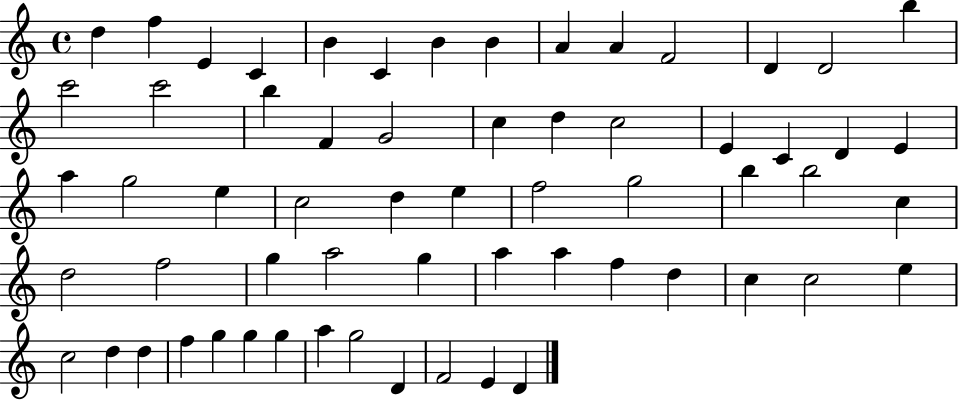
D5/q F5/q E4/q C4/q B4/q C4/q B4/q B4/q A4/q A4/q F4/h D4/q D4/h B5/q C6/h C6/h B5/q F4/q G4/h C5/q D5/q C5/h E4/q C4/q D4/q E4/q A5/q G5/h E5/q C5/h D5/q E5/q F5/h G5/h B5/q B5/h C5/q D5/h F5/h G5/q A5/h G5/q A5/q A5/q F5/q D5/q C5/q C5/h E5/q C5/h D5/q D5/q F5/q G5/q G5/q G5/q A5/q G5/h D4/q F4/h E4/q D4/q